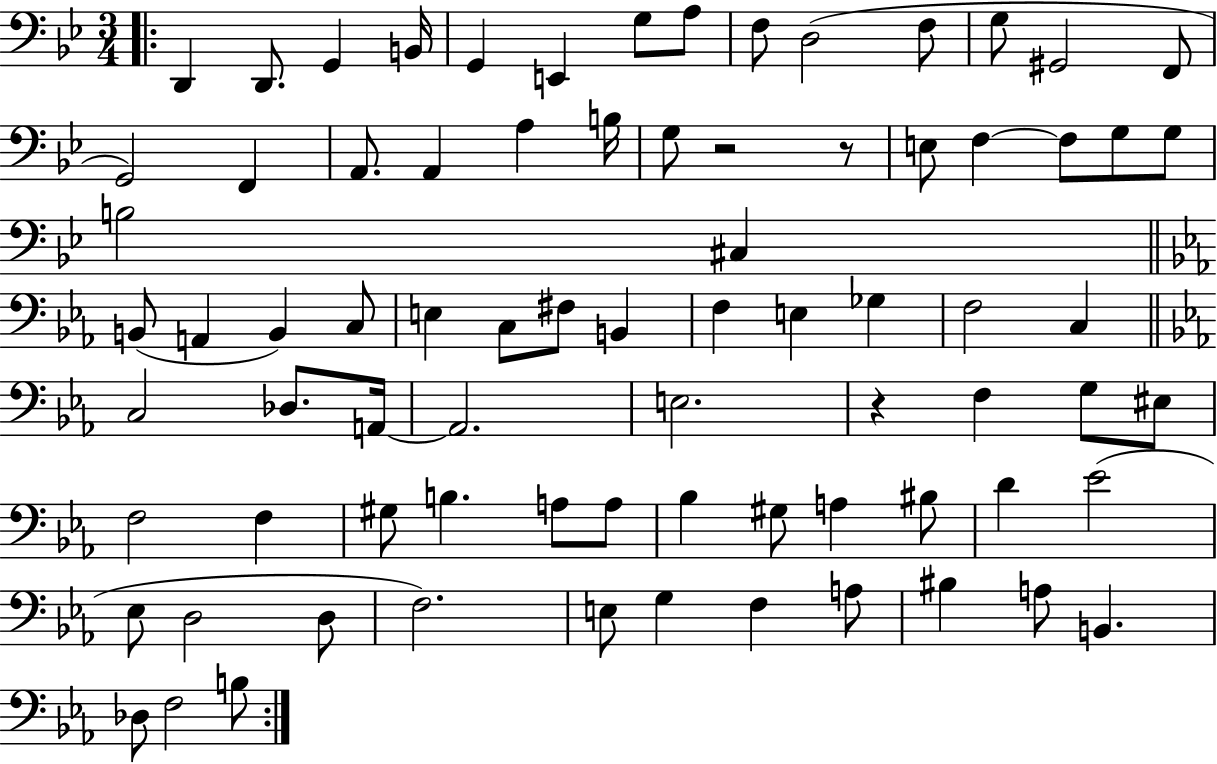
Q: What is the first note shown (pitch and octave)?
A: D2